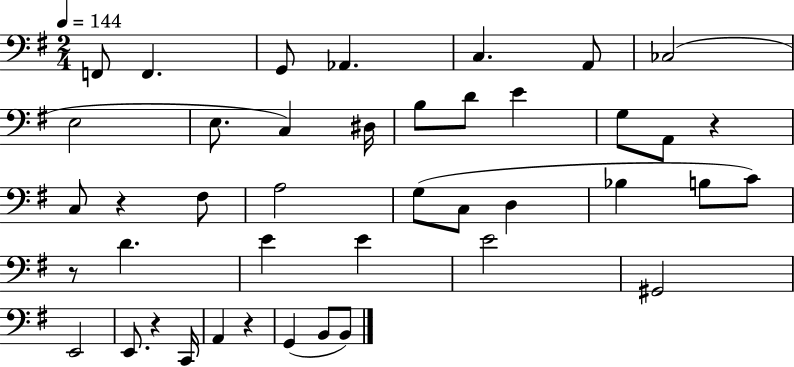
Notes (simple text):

F2/e F2/q. G2/e Ab2/q. C3/q. A2/e Cb3/h E3/h E3/e. C3/q D#3/s B3/e D4/e E4/q G3/e A2/e R/q C3/e R/q F#3/e A3/h G3/e C3/e D3/q Bb3/q B3/e C4/e R/e D4/q. E4/q E4/q E4/h G#2/h E2/h E2/e. R/q C2/s A2/q R/q G2/q B2/e B2/e